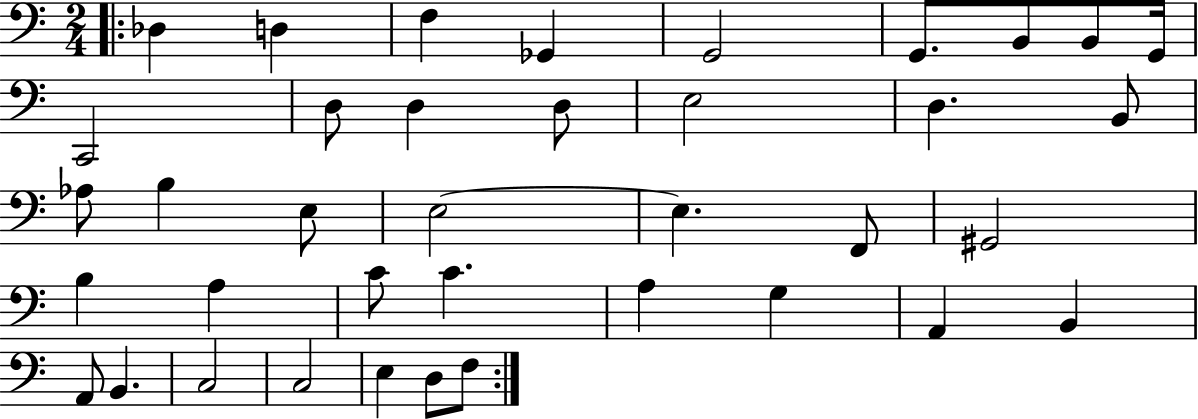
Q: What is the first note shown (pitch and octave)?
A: Db3